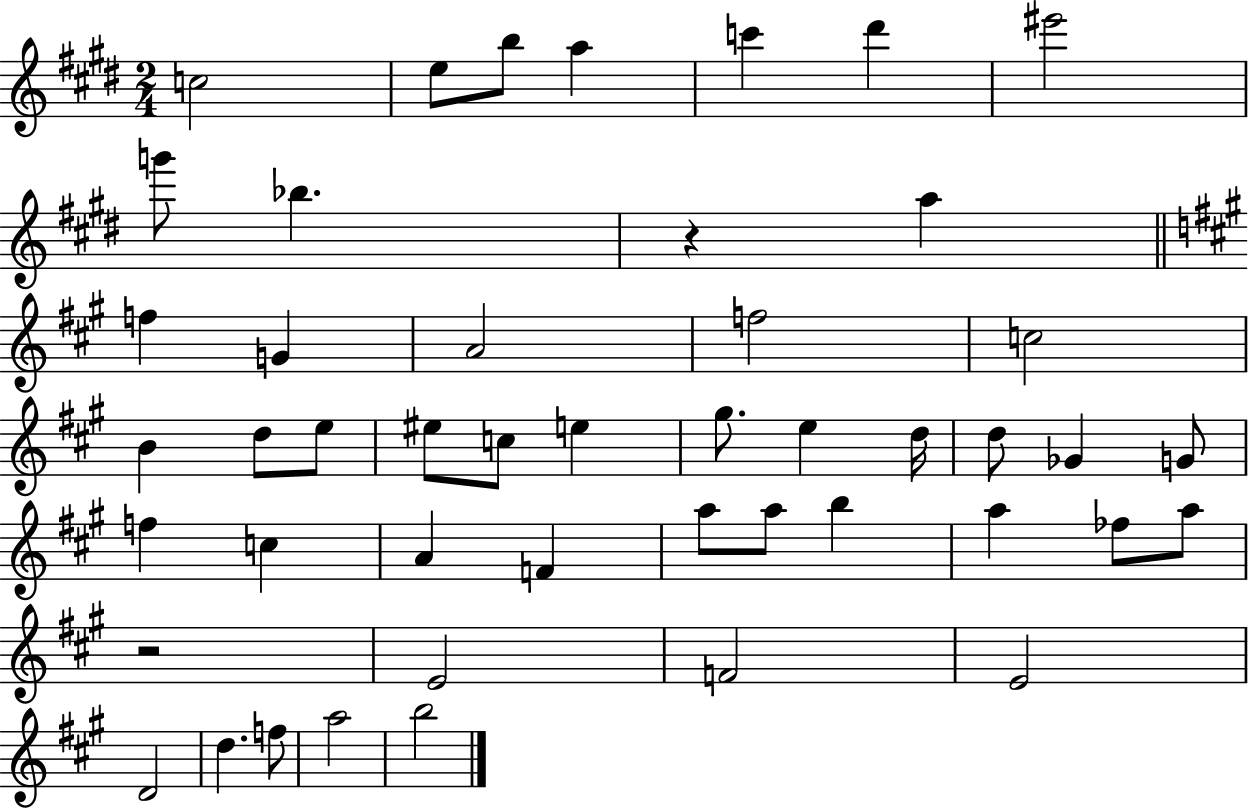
X:1
T:
M:2/4
L:1/8
K:E
=c4 | e b a2 | =c'2 d'2 | ^e'4 |
=g' _b3 | z2 a2 ||
K:A
=f2 =G2 | A4 | =f4 | =c4 |
B2 d e | ^e =c =e2 | g3/2 e2 d/2 | d _G2 =G |
=f2 =c2 | A2 =F2 | a a b2 | a2 _f a |
z4 | E4 | =F4 | E4 |
D4 | d3 =f | a4 | b4 |]